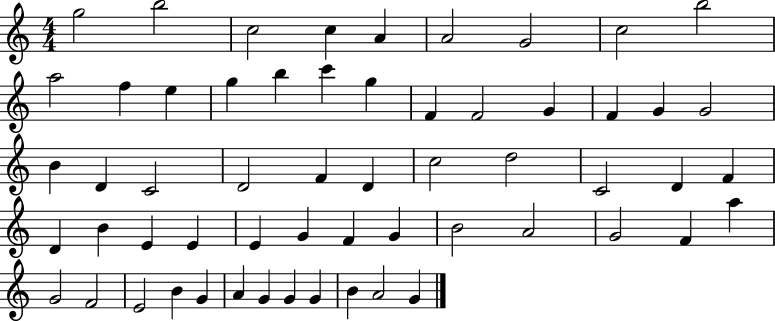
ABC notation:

X:1
T:
M:4/4
L:1/8
K:C
g4 b4 | c4 c2 A2 | A4 G4 | c4 b4 |
a4 f2 e2 | g2 b2 c'2 g2 | F2 F4 G2 | F2 G2 G4 |
B2 D2 C4 | D4 F2 D2 | c4 d4 | C4 D2 F2 |
D2 B2 E2 E2 | E2 G2 F2 G2 | B4 A4 | G4 F2 a2 |
G4 F4 | E4 B2 G2 | A2 G2 G2 G2 | B2 A4 G2 |]